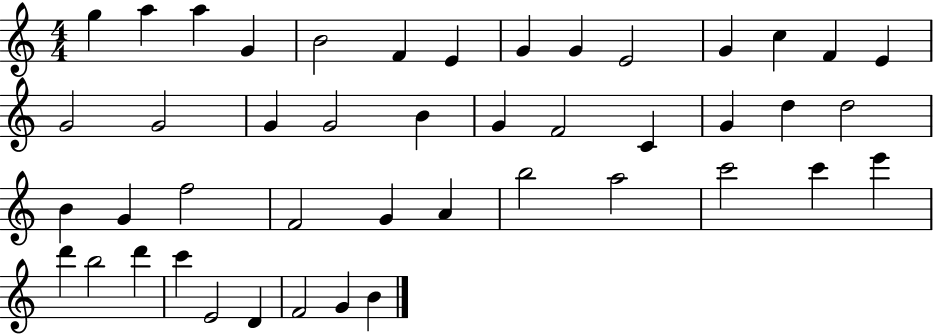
G5/q A5/q A5/q G4/q B4/h F4/q E4/q G4/q G4/q E4/h G4/q C5/q F4/q E4/q G4/h G4/h G4/q G4/h B4/q G4/q F4/h C4/q G4/q D5/q D5/h B4/q G4/q F5/h F4/h G4/q A4/q B5/h A5/h C6/h C6/q E6/q D6/q B5/h D6/q C6/q E4/h D4/q F4/h G4/q B4/q